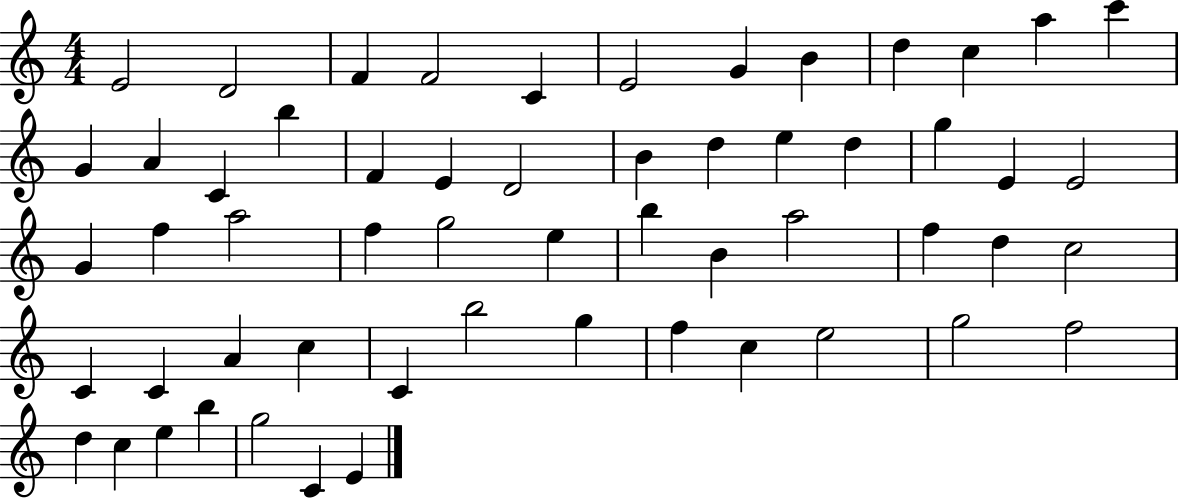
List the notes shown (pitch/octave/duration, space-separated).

E4/h D4/h F4/q F4/h C4/q E4/h G4/q B4/q D5/q C5/q A5/q C6/q G4/q A4/q C4/q B5/q F4/q E4/q D4/h B4/q D5/q E5/q D5/q G5/q E4/q E4/h G4/q F5/q A5/h F5/q G5/h E5/q B5/q B4/q A5/h F5/q D5/q C5/h C4/q C4/q A4/q C5/q C4/q B5/h G5/q F5/q C5/q E5/h G5/h F5/h D5/q C5/q E5/q B5/q G5/h C4/q E4/q